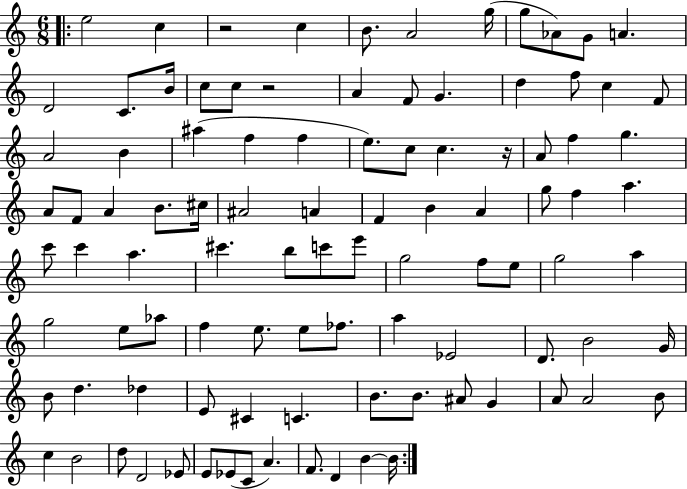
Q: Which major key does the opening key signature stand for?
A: C major